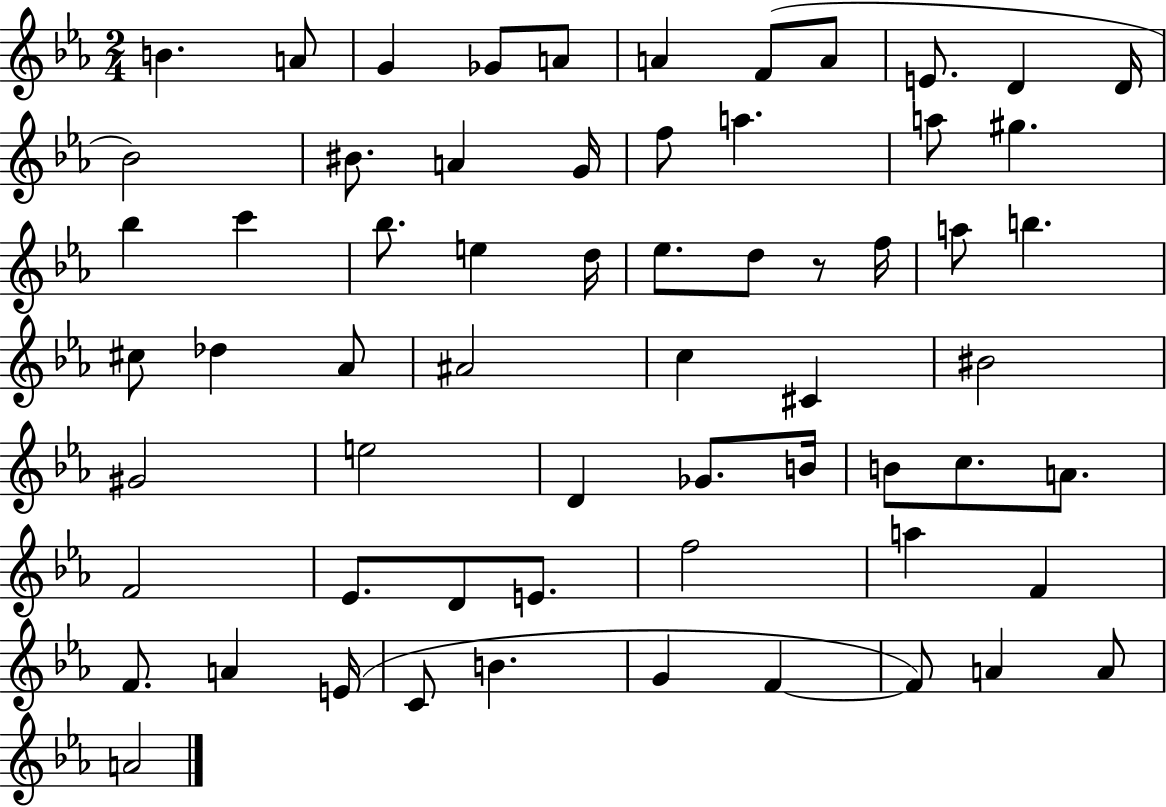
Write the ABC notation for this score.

X:1
T:
M:2/4
L:1/8
K:Eb
=B3 =A | G2 _G =A | =A2 (F =A | =E3/2 D2 D/2 |
B4) | ^B3/2 =A2 G/2 | f =a3 | =a ^g3 |
b2 c'2 | b3/2 =e2 d/2 | e3/2 d z f/2 | =a =b3 |
^c _d2 A | ^A4 | c2 ^C2 | ^B4 |
^G4 | =e4 | D2 _G3/2 =B/2 | =B c3/2 =A3/2 |
F4 | E3/2 D =E3/2 | f4 | =a2 F2 |
F3/2 =A2 (=E/2 | C =B3 | G2 F2- | F) =A2 =A |
=A4 |]